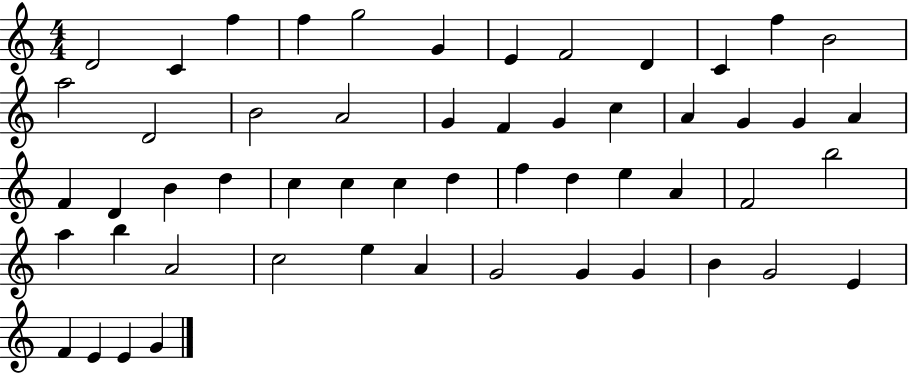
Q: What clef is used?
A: treble